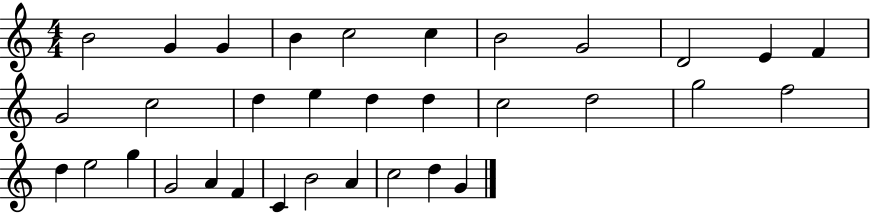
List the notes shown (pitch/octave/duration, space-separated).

B4/h G4/q G4/q B4/q C5/h C5/q B4/h G4/h D4/h E4/q F4/q G4/h C5/h D5/q E5/q D5/q D5/q C5/h D5/h G5/h F5/h D5/q E5/h G5/q G4/h A4/q F4/q C4/q B4/h A4/q C5/h D5/q G4/q